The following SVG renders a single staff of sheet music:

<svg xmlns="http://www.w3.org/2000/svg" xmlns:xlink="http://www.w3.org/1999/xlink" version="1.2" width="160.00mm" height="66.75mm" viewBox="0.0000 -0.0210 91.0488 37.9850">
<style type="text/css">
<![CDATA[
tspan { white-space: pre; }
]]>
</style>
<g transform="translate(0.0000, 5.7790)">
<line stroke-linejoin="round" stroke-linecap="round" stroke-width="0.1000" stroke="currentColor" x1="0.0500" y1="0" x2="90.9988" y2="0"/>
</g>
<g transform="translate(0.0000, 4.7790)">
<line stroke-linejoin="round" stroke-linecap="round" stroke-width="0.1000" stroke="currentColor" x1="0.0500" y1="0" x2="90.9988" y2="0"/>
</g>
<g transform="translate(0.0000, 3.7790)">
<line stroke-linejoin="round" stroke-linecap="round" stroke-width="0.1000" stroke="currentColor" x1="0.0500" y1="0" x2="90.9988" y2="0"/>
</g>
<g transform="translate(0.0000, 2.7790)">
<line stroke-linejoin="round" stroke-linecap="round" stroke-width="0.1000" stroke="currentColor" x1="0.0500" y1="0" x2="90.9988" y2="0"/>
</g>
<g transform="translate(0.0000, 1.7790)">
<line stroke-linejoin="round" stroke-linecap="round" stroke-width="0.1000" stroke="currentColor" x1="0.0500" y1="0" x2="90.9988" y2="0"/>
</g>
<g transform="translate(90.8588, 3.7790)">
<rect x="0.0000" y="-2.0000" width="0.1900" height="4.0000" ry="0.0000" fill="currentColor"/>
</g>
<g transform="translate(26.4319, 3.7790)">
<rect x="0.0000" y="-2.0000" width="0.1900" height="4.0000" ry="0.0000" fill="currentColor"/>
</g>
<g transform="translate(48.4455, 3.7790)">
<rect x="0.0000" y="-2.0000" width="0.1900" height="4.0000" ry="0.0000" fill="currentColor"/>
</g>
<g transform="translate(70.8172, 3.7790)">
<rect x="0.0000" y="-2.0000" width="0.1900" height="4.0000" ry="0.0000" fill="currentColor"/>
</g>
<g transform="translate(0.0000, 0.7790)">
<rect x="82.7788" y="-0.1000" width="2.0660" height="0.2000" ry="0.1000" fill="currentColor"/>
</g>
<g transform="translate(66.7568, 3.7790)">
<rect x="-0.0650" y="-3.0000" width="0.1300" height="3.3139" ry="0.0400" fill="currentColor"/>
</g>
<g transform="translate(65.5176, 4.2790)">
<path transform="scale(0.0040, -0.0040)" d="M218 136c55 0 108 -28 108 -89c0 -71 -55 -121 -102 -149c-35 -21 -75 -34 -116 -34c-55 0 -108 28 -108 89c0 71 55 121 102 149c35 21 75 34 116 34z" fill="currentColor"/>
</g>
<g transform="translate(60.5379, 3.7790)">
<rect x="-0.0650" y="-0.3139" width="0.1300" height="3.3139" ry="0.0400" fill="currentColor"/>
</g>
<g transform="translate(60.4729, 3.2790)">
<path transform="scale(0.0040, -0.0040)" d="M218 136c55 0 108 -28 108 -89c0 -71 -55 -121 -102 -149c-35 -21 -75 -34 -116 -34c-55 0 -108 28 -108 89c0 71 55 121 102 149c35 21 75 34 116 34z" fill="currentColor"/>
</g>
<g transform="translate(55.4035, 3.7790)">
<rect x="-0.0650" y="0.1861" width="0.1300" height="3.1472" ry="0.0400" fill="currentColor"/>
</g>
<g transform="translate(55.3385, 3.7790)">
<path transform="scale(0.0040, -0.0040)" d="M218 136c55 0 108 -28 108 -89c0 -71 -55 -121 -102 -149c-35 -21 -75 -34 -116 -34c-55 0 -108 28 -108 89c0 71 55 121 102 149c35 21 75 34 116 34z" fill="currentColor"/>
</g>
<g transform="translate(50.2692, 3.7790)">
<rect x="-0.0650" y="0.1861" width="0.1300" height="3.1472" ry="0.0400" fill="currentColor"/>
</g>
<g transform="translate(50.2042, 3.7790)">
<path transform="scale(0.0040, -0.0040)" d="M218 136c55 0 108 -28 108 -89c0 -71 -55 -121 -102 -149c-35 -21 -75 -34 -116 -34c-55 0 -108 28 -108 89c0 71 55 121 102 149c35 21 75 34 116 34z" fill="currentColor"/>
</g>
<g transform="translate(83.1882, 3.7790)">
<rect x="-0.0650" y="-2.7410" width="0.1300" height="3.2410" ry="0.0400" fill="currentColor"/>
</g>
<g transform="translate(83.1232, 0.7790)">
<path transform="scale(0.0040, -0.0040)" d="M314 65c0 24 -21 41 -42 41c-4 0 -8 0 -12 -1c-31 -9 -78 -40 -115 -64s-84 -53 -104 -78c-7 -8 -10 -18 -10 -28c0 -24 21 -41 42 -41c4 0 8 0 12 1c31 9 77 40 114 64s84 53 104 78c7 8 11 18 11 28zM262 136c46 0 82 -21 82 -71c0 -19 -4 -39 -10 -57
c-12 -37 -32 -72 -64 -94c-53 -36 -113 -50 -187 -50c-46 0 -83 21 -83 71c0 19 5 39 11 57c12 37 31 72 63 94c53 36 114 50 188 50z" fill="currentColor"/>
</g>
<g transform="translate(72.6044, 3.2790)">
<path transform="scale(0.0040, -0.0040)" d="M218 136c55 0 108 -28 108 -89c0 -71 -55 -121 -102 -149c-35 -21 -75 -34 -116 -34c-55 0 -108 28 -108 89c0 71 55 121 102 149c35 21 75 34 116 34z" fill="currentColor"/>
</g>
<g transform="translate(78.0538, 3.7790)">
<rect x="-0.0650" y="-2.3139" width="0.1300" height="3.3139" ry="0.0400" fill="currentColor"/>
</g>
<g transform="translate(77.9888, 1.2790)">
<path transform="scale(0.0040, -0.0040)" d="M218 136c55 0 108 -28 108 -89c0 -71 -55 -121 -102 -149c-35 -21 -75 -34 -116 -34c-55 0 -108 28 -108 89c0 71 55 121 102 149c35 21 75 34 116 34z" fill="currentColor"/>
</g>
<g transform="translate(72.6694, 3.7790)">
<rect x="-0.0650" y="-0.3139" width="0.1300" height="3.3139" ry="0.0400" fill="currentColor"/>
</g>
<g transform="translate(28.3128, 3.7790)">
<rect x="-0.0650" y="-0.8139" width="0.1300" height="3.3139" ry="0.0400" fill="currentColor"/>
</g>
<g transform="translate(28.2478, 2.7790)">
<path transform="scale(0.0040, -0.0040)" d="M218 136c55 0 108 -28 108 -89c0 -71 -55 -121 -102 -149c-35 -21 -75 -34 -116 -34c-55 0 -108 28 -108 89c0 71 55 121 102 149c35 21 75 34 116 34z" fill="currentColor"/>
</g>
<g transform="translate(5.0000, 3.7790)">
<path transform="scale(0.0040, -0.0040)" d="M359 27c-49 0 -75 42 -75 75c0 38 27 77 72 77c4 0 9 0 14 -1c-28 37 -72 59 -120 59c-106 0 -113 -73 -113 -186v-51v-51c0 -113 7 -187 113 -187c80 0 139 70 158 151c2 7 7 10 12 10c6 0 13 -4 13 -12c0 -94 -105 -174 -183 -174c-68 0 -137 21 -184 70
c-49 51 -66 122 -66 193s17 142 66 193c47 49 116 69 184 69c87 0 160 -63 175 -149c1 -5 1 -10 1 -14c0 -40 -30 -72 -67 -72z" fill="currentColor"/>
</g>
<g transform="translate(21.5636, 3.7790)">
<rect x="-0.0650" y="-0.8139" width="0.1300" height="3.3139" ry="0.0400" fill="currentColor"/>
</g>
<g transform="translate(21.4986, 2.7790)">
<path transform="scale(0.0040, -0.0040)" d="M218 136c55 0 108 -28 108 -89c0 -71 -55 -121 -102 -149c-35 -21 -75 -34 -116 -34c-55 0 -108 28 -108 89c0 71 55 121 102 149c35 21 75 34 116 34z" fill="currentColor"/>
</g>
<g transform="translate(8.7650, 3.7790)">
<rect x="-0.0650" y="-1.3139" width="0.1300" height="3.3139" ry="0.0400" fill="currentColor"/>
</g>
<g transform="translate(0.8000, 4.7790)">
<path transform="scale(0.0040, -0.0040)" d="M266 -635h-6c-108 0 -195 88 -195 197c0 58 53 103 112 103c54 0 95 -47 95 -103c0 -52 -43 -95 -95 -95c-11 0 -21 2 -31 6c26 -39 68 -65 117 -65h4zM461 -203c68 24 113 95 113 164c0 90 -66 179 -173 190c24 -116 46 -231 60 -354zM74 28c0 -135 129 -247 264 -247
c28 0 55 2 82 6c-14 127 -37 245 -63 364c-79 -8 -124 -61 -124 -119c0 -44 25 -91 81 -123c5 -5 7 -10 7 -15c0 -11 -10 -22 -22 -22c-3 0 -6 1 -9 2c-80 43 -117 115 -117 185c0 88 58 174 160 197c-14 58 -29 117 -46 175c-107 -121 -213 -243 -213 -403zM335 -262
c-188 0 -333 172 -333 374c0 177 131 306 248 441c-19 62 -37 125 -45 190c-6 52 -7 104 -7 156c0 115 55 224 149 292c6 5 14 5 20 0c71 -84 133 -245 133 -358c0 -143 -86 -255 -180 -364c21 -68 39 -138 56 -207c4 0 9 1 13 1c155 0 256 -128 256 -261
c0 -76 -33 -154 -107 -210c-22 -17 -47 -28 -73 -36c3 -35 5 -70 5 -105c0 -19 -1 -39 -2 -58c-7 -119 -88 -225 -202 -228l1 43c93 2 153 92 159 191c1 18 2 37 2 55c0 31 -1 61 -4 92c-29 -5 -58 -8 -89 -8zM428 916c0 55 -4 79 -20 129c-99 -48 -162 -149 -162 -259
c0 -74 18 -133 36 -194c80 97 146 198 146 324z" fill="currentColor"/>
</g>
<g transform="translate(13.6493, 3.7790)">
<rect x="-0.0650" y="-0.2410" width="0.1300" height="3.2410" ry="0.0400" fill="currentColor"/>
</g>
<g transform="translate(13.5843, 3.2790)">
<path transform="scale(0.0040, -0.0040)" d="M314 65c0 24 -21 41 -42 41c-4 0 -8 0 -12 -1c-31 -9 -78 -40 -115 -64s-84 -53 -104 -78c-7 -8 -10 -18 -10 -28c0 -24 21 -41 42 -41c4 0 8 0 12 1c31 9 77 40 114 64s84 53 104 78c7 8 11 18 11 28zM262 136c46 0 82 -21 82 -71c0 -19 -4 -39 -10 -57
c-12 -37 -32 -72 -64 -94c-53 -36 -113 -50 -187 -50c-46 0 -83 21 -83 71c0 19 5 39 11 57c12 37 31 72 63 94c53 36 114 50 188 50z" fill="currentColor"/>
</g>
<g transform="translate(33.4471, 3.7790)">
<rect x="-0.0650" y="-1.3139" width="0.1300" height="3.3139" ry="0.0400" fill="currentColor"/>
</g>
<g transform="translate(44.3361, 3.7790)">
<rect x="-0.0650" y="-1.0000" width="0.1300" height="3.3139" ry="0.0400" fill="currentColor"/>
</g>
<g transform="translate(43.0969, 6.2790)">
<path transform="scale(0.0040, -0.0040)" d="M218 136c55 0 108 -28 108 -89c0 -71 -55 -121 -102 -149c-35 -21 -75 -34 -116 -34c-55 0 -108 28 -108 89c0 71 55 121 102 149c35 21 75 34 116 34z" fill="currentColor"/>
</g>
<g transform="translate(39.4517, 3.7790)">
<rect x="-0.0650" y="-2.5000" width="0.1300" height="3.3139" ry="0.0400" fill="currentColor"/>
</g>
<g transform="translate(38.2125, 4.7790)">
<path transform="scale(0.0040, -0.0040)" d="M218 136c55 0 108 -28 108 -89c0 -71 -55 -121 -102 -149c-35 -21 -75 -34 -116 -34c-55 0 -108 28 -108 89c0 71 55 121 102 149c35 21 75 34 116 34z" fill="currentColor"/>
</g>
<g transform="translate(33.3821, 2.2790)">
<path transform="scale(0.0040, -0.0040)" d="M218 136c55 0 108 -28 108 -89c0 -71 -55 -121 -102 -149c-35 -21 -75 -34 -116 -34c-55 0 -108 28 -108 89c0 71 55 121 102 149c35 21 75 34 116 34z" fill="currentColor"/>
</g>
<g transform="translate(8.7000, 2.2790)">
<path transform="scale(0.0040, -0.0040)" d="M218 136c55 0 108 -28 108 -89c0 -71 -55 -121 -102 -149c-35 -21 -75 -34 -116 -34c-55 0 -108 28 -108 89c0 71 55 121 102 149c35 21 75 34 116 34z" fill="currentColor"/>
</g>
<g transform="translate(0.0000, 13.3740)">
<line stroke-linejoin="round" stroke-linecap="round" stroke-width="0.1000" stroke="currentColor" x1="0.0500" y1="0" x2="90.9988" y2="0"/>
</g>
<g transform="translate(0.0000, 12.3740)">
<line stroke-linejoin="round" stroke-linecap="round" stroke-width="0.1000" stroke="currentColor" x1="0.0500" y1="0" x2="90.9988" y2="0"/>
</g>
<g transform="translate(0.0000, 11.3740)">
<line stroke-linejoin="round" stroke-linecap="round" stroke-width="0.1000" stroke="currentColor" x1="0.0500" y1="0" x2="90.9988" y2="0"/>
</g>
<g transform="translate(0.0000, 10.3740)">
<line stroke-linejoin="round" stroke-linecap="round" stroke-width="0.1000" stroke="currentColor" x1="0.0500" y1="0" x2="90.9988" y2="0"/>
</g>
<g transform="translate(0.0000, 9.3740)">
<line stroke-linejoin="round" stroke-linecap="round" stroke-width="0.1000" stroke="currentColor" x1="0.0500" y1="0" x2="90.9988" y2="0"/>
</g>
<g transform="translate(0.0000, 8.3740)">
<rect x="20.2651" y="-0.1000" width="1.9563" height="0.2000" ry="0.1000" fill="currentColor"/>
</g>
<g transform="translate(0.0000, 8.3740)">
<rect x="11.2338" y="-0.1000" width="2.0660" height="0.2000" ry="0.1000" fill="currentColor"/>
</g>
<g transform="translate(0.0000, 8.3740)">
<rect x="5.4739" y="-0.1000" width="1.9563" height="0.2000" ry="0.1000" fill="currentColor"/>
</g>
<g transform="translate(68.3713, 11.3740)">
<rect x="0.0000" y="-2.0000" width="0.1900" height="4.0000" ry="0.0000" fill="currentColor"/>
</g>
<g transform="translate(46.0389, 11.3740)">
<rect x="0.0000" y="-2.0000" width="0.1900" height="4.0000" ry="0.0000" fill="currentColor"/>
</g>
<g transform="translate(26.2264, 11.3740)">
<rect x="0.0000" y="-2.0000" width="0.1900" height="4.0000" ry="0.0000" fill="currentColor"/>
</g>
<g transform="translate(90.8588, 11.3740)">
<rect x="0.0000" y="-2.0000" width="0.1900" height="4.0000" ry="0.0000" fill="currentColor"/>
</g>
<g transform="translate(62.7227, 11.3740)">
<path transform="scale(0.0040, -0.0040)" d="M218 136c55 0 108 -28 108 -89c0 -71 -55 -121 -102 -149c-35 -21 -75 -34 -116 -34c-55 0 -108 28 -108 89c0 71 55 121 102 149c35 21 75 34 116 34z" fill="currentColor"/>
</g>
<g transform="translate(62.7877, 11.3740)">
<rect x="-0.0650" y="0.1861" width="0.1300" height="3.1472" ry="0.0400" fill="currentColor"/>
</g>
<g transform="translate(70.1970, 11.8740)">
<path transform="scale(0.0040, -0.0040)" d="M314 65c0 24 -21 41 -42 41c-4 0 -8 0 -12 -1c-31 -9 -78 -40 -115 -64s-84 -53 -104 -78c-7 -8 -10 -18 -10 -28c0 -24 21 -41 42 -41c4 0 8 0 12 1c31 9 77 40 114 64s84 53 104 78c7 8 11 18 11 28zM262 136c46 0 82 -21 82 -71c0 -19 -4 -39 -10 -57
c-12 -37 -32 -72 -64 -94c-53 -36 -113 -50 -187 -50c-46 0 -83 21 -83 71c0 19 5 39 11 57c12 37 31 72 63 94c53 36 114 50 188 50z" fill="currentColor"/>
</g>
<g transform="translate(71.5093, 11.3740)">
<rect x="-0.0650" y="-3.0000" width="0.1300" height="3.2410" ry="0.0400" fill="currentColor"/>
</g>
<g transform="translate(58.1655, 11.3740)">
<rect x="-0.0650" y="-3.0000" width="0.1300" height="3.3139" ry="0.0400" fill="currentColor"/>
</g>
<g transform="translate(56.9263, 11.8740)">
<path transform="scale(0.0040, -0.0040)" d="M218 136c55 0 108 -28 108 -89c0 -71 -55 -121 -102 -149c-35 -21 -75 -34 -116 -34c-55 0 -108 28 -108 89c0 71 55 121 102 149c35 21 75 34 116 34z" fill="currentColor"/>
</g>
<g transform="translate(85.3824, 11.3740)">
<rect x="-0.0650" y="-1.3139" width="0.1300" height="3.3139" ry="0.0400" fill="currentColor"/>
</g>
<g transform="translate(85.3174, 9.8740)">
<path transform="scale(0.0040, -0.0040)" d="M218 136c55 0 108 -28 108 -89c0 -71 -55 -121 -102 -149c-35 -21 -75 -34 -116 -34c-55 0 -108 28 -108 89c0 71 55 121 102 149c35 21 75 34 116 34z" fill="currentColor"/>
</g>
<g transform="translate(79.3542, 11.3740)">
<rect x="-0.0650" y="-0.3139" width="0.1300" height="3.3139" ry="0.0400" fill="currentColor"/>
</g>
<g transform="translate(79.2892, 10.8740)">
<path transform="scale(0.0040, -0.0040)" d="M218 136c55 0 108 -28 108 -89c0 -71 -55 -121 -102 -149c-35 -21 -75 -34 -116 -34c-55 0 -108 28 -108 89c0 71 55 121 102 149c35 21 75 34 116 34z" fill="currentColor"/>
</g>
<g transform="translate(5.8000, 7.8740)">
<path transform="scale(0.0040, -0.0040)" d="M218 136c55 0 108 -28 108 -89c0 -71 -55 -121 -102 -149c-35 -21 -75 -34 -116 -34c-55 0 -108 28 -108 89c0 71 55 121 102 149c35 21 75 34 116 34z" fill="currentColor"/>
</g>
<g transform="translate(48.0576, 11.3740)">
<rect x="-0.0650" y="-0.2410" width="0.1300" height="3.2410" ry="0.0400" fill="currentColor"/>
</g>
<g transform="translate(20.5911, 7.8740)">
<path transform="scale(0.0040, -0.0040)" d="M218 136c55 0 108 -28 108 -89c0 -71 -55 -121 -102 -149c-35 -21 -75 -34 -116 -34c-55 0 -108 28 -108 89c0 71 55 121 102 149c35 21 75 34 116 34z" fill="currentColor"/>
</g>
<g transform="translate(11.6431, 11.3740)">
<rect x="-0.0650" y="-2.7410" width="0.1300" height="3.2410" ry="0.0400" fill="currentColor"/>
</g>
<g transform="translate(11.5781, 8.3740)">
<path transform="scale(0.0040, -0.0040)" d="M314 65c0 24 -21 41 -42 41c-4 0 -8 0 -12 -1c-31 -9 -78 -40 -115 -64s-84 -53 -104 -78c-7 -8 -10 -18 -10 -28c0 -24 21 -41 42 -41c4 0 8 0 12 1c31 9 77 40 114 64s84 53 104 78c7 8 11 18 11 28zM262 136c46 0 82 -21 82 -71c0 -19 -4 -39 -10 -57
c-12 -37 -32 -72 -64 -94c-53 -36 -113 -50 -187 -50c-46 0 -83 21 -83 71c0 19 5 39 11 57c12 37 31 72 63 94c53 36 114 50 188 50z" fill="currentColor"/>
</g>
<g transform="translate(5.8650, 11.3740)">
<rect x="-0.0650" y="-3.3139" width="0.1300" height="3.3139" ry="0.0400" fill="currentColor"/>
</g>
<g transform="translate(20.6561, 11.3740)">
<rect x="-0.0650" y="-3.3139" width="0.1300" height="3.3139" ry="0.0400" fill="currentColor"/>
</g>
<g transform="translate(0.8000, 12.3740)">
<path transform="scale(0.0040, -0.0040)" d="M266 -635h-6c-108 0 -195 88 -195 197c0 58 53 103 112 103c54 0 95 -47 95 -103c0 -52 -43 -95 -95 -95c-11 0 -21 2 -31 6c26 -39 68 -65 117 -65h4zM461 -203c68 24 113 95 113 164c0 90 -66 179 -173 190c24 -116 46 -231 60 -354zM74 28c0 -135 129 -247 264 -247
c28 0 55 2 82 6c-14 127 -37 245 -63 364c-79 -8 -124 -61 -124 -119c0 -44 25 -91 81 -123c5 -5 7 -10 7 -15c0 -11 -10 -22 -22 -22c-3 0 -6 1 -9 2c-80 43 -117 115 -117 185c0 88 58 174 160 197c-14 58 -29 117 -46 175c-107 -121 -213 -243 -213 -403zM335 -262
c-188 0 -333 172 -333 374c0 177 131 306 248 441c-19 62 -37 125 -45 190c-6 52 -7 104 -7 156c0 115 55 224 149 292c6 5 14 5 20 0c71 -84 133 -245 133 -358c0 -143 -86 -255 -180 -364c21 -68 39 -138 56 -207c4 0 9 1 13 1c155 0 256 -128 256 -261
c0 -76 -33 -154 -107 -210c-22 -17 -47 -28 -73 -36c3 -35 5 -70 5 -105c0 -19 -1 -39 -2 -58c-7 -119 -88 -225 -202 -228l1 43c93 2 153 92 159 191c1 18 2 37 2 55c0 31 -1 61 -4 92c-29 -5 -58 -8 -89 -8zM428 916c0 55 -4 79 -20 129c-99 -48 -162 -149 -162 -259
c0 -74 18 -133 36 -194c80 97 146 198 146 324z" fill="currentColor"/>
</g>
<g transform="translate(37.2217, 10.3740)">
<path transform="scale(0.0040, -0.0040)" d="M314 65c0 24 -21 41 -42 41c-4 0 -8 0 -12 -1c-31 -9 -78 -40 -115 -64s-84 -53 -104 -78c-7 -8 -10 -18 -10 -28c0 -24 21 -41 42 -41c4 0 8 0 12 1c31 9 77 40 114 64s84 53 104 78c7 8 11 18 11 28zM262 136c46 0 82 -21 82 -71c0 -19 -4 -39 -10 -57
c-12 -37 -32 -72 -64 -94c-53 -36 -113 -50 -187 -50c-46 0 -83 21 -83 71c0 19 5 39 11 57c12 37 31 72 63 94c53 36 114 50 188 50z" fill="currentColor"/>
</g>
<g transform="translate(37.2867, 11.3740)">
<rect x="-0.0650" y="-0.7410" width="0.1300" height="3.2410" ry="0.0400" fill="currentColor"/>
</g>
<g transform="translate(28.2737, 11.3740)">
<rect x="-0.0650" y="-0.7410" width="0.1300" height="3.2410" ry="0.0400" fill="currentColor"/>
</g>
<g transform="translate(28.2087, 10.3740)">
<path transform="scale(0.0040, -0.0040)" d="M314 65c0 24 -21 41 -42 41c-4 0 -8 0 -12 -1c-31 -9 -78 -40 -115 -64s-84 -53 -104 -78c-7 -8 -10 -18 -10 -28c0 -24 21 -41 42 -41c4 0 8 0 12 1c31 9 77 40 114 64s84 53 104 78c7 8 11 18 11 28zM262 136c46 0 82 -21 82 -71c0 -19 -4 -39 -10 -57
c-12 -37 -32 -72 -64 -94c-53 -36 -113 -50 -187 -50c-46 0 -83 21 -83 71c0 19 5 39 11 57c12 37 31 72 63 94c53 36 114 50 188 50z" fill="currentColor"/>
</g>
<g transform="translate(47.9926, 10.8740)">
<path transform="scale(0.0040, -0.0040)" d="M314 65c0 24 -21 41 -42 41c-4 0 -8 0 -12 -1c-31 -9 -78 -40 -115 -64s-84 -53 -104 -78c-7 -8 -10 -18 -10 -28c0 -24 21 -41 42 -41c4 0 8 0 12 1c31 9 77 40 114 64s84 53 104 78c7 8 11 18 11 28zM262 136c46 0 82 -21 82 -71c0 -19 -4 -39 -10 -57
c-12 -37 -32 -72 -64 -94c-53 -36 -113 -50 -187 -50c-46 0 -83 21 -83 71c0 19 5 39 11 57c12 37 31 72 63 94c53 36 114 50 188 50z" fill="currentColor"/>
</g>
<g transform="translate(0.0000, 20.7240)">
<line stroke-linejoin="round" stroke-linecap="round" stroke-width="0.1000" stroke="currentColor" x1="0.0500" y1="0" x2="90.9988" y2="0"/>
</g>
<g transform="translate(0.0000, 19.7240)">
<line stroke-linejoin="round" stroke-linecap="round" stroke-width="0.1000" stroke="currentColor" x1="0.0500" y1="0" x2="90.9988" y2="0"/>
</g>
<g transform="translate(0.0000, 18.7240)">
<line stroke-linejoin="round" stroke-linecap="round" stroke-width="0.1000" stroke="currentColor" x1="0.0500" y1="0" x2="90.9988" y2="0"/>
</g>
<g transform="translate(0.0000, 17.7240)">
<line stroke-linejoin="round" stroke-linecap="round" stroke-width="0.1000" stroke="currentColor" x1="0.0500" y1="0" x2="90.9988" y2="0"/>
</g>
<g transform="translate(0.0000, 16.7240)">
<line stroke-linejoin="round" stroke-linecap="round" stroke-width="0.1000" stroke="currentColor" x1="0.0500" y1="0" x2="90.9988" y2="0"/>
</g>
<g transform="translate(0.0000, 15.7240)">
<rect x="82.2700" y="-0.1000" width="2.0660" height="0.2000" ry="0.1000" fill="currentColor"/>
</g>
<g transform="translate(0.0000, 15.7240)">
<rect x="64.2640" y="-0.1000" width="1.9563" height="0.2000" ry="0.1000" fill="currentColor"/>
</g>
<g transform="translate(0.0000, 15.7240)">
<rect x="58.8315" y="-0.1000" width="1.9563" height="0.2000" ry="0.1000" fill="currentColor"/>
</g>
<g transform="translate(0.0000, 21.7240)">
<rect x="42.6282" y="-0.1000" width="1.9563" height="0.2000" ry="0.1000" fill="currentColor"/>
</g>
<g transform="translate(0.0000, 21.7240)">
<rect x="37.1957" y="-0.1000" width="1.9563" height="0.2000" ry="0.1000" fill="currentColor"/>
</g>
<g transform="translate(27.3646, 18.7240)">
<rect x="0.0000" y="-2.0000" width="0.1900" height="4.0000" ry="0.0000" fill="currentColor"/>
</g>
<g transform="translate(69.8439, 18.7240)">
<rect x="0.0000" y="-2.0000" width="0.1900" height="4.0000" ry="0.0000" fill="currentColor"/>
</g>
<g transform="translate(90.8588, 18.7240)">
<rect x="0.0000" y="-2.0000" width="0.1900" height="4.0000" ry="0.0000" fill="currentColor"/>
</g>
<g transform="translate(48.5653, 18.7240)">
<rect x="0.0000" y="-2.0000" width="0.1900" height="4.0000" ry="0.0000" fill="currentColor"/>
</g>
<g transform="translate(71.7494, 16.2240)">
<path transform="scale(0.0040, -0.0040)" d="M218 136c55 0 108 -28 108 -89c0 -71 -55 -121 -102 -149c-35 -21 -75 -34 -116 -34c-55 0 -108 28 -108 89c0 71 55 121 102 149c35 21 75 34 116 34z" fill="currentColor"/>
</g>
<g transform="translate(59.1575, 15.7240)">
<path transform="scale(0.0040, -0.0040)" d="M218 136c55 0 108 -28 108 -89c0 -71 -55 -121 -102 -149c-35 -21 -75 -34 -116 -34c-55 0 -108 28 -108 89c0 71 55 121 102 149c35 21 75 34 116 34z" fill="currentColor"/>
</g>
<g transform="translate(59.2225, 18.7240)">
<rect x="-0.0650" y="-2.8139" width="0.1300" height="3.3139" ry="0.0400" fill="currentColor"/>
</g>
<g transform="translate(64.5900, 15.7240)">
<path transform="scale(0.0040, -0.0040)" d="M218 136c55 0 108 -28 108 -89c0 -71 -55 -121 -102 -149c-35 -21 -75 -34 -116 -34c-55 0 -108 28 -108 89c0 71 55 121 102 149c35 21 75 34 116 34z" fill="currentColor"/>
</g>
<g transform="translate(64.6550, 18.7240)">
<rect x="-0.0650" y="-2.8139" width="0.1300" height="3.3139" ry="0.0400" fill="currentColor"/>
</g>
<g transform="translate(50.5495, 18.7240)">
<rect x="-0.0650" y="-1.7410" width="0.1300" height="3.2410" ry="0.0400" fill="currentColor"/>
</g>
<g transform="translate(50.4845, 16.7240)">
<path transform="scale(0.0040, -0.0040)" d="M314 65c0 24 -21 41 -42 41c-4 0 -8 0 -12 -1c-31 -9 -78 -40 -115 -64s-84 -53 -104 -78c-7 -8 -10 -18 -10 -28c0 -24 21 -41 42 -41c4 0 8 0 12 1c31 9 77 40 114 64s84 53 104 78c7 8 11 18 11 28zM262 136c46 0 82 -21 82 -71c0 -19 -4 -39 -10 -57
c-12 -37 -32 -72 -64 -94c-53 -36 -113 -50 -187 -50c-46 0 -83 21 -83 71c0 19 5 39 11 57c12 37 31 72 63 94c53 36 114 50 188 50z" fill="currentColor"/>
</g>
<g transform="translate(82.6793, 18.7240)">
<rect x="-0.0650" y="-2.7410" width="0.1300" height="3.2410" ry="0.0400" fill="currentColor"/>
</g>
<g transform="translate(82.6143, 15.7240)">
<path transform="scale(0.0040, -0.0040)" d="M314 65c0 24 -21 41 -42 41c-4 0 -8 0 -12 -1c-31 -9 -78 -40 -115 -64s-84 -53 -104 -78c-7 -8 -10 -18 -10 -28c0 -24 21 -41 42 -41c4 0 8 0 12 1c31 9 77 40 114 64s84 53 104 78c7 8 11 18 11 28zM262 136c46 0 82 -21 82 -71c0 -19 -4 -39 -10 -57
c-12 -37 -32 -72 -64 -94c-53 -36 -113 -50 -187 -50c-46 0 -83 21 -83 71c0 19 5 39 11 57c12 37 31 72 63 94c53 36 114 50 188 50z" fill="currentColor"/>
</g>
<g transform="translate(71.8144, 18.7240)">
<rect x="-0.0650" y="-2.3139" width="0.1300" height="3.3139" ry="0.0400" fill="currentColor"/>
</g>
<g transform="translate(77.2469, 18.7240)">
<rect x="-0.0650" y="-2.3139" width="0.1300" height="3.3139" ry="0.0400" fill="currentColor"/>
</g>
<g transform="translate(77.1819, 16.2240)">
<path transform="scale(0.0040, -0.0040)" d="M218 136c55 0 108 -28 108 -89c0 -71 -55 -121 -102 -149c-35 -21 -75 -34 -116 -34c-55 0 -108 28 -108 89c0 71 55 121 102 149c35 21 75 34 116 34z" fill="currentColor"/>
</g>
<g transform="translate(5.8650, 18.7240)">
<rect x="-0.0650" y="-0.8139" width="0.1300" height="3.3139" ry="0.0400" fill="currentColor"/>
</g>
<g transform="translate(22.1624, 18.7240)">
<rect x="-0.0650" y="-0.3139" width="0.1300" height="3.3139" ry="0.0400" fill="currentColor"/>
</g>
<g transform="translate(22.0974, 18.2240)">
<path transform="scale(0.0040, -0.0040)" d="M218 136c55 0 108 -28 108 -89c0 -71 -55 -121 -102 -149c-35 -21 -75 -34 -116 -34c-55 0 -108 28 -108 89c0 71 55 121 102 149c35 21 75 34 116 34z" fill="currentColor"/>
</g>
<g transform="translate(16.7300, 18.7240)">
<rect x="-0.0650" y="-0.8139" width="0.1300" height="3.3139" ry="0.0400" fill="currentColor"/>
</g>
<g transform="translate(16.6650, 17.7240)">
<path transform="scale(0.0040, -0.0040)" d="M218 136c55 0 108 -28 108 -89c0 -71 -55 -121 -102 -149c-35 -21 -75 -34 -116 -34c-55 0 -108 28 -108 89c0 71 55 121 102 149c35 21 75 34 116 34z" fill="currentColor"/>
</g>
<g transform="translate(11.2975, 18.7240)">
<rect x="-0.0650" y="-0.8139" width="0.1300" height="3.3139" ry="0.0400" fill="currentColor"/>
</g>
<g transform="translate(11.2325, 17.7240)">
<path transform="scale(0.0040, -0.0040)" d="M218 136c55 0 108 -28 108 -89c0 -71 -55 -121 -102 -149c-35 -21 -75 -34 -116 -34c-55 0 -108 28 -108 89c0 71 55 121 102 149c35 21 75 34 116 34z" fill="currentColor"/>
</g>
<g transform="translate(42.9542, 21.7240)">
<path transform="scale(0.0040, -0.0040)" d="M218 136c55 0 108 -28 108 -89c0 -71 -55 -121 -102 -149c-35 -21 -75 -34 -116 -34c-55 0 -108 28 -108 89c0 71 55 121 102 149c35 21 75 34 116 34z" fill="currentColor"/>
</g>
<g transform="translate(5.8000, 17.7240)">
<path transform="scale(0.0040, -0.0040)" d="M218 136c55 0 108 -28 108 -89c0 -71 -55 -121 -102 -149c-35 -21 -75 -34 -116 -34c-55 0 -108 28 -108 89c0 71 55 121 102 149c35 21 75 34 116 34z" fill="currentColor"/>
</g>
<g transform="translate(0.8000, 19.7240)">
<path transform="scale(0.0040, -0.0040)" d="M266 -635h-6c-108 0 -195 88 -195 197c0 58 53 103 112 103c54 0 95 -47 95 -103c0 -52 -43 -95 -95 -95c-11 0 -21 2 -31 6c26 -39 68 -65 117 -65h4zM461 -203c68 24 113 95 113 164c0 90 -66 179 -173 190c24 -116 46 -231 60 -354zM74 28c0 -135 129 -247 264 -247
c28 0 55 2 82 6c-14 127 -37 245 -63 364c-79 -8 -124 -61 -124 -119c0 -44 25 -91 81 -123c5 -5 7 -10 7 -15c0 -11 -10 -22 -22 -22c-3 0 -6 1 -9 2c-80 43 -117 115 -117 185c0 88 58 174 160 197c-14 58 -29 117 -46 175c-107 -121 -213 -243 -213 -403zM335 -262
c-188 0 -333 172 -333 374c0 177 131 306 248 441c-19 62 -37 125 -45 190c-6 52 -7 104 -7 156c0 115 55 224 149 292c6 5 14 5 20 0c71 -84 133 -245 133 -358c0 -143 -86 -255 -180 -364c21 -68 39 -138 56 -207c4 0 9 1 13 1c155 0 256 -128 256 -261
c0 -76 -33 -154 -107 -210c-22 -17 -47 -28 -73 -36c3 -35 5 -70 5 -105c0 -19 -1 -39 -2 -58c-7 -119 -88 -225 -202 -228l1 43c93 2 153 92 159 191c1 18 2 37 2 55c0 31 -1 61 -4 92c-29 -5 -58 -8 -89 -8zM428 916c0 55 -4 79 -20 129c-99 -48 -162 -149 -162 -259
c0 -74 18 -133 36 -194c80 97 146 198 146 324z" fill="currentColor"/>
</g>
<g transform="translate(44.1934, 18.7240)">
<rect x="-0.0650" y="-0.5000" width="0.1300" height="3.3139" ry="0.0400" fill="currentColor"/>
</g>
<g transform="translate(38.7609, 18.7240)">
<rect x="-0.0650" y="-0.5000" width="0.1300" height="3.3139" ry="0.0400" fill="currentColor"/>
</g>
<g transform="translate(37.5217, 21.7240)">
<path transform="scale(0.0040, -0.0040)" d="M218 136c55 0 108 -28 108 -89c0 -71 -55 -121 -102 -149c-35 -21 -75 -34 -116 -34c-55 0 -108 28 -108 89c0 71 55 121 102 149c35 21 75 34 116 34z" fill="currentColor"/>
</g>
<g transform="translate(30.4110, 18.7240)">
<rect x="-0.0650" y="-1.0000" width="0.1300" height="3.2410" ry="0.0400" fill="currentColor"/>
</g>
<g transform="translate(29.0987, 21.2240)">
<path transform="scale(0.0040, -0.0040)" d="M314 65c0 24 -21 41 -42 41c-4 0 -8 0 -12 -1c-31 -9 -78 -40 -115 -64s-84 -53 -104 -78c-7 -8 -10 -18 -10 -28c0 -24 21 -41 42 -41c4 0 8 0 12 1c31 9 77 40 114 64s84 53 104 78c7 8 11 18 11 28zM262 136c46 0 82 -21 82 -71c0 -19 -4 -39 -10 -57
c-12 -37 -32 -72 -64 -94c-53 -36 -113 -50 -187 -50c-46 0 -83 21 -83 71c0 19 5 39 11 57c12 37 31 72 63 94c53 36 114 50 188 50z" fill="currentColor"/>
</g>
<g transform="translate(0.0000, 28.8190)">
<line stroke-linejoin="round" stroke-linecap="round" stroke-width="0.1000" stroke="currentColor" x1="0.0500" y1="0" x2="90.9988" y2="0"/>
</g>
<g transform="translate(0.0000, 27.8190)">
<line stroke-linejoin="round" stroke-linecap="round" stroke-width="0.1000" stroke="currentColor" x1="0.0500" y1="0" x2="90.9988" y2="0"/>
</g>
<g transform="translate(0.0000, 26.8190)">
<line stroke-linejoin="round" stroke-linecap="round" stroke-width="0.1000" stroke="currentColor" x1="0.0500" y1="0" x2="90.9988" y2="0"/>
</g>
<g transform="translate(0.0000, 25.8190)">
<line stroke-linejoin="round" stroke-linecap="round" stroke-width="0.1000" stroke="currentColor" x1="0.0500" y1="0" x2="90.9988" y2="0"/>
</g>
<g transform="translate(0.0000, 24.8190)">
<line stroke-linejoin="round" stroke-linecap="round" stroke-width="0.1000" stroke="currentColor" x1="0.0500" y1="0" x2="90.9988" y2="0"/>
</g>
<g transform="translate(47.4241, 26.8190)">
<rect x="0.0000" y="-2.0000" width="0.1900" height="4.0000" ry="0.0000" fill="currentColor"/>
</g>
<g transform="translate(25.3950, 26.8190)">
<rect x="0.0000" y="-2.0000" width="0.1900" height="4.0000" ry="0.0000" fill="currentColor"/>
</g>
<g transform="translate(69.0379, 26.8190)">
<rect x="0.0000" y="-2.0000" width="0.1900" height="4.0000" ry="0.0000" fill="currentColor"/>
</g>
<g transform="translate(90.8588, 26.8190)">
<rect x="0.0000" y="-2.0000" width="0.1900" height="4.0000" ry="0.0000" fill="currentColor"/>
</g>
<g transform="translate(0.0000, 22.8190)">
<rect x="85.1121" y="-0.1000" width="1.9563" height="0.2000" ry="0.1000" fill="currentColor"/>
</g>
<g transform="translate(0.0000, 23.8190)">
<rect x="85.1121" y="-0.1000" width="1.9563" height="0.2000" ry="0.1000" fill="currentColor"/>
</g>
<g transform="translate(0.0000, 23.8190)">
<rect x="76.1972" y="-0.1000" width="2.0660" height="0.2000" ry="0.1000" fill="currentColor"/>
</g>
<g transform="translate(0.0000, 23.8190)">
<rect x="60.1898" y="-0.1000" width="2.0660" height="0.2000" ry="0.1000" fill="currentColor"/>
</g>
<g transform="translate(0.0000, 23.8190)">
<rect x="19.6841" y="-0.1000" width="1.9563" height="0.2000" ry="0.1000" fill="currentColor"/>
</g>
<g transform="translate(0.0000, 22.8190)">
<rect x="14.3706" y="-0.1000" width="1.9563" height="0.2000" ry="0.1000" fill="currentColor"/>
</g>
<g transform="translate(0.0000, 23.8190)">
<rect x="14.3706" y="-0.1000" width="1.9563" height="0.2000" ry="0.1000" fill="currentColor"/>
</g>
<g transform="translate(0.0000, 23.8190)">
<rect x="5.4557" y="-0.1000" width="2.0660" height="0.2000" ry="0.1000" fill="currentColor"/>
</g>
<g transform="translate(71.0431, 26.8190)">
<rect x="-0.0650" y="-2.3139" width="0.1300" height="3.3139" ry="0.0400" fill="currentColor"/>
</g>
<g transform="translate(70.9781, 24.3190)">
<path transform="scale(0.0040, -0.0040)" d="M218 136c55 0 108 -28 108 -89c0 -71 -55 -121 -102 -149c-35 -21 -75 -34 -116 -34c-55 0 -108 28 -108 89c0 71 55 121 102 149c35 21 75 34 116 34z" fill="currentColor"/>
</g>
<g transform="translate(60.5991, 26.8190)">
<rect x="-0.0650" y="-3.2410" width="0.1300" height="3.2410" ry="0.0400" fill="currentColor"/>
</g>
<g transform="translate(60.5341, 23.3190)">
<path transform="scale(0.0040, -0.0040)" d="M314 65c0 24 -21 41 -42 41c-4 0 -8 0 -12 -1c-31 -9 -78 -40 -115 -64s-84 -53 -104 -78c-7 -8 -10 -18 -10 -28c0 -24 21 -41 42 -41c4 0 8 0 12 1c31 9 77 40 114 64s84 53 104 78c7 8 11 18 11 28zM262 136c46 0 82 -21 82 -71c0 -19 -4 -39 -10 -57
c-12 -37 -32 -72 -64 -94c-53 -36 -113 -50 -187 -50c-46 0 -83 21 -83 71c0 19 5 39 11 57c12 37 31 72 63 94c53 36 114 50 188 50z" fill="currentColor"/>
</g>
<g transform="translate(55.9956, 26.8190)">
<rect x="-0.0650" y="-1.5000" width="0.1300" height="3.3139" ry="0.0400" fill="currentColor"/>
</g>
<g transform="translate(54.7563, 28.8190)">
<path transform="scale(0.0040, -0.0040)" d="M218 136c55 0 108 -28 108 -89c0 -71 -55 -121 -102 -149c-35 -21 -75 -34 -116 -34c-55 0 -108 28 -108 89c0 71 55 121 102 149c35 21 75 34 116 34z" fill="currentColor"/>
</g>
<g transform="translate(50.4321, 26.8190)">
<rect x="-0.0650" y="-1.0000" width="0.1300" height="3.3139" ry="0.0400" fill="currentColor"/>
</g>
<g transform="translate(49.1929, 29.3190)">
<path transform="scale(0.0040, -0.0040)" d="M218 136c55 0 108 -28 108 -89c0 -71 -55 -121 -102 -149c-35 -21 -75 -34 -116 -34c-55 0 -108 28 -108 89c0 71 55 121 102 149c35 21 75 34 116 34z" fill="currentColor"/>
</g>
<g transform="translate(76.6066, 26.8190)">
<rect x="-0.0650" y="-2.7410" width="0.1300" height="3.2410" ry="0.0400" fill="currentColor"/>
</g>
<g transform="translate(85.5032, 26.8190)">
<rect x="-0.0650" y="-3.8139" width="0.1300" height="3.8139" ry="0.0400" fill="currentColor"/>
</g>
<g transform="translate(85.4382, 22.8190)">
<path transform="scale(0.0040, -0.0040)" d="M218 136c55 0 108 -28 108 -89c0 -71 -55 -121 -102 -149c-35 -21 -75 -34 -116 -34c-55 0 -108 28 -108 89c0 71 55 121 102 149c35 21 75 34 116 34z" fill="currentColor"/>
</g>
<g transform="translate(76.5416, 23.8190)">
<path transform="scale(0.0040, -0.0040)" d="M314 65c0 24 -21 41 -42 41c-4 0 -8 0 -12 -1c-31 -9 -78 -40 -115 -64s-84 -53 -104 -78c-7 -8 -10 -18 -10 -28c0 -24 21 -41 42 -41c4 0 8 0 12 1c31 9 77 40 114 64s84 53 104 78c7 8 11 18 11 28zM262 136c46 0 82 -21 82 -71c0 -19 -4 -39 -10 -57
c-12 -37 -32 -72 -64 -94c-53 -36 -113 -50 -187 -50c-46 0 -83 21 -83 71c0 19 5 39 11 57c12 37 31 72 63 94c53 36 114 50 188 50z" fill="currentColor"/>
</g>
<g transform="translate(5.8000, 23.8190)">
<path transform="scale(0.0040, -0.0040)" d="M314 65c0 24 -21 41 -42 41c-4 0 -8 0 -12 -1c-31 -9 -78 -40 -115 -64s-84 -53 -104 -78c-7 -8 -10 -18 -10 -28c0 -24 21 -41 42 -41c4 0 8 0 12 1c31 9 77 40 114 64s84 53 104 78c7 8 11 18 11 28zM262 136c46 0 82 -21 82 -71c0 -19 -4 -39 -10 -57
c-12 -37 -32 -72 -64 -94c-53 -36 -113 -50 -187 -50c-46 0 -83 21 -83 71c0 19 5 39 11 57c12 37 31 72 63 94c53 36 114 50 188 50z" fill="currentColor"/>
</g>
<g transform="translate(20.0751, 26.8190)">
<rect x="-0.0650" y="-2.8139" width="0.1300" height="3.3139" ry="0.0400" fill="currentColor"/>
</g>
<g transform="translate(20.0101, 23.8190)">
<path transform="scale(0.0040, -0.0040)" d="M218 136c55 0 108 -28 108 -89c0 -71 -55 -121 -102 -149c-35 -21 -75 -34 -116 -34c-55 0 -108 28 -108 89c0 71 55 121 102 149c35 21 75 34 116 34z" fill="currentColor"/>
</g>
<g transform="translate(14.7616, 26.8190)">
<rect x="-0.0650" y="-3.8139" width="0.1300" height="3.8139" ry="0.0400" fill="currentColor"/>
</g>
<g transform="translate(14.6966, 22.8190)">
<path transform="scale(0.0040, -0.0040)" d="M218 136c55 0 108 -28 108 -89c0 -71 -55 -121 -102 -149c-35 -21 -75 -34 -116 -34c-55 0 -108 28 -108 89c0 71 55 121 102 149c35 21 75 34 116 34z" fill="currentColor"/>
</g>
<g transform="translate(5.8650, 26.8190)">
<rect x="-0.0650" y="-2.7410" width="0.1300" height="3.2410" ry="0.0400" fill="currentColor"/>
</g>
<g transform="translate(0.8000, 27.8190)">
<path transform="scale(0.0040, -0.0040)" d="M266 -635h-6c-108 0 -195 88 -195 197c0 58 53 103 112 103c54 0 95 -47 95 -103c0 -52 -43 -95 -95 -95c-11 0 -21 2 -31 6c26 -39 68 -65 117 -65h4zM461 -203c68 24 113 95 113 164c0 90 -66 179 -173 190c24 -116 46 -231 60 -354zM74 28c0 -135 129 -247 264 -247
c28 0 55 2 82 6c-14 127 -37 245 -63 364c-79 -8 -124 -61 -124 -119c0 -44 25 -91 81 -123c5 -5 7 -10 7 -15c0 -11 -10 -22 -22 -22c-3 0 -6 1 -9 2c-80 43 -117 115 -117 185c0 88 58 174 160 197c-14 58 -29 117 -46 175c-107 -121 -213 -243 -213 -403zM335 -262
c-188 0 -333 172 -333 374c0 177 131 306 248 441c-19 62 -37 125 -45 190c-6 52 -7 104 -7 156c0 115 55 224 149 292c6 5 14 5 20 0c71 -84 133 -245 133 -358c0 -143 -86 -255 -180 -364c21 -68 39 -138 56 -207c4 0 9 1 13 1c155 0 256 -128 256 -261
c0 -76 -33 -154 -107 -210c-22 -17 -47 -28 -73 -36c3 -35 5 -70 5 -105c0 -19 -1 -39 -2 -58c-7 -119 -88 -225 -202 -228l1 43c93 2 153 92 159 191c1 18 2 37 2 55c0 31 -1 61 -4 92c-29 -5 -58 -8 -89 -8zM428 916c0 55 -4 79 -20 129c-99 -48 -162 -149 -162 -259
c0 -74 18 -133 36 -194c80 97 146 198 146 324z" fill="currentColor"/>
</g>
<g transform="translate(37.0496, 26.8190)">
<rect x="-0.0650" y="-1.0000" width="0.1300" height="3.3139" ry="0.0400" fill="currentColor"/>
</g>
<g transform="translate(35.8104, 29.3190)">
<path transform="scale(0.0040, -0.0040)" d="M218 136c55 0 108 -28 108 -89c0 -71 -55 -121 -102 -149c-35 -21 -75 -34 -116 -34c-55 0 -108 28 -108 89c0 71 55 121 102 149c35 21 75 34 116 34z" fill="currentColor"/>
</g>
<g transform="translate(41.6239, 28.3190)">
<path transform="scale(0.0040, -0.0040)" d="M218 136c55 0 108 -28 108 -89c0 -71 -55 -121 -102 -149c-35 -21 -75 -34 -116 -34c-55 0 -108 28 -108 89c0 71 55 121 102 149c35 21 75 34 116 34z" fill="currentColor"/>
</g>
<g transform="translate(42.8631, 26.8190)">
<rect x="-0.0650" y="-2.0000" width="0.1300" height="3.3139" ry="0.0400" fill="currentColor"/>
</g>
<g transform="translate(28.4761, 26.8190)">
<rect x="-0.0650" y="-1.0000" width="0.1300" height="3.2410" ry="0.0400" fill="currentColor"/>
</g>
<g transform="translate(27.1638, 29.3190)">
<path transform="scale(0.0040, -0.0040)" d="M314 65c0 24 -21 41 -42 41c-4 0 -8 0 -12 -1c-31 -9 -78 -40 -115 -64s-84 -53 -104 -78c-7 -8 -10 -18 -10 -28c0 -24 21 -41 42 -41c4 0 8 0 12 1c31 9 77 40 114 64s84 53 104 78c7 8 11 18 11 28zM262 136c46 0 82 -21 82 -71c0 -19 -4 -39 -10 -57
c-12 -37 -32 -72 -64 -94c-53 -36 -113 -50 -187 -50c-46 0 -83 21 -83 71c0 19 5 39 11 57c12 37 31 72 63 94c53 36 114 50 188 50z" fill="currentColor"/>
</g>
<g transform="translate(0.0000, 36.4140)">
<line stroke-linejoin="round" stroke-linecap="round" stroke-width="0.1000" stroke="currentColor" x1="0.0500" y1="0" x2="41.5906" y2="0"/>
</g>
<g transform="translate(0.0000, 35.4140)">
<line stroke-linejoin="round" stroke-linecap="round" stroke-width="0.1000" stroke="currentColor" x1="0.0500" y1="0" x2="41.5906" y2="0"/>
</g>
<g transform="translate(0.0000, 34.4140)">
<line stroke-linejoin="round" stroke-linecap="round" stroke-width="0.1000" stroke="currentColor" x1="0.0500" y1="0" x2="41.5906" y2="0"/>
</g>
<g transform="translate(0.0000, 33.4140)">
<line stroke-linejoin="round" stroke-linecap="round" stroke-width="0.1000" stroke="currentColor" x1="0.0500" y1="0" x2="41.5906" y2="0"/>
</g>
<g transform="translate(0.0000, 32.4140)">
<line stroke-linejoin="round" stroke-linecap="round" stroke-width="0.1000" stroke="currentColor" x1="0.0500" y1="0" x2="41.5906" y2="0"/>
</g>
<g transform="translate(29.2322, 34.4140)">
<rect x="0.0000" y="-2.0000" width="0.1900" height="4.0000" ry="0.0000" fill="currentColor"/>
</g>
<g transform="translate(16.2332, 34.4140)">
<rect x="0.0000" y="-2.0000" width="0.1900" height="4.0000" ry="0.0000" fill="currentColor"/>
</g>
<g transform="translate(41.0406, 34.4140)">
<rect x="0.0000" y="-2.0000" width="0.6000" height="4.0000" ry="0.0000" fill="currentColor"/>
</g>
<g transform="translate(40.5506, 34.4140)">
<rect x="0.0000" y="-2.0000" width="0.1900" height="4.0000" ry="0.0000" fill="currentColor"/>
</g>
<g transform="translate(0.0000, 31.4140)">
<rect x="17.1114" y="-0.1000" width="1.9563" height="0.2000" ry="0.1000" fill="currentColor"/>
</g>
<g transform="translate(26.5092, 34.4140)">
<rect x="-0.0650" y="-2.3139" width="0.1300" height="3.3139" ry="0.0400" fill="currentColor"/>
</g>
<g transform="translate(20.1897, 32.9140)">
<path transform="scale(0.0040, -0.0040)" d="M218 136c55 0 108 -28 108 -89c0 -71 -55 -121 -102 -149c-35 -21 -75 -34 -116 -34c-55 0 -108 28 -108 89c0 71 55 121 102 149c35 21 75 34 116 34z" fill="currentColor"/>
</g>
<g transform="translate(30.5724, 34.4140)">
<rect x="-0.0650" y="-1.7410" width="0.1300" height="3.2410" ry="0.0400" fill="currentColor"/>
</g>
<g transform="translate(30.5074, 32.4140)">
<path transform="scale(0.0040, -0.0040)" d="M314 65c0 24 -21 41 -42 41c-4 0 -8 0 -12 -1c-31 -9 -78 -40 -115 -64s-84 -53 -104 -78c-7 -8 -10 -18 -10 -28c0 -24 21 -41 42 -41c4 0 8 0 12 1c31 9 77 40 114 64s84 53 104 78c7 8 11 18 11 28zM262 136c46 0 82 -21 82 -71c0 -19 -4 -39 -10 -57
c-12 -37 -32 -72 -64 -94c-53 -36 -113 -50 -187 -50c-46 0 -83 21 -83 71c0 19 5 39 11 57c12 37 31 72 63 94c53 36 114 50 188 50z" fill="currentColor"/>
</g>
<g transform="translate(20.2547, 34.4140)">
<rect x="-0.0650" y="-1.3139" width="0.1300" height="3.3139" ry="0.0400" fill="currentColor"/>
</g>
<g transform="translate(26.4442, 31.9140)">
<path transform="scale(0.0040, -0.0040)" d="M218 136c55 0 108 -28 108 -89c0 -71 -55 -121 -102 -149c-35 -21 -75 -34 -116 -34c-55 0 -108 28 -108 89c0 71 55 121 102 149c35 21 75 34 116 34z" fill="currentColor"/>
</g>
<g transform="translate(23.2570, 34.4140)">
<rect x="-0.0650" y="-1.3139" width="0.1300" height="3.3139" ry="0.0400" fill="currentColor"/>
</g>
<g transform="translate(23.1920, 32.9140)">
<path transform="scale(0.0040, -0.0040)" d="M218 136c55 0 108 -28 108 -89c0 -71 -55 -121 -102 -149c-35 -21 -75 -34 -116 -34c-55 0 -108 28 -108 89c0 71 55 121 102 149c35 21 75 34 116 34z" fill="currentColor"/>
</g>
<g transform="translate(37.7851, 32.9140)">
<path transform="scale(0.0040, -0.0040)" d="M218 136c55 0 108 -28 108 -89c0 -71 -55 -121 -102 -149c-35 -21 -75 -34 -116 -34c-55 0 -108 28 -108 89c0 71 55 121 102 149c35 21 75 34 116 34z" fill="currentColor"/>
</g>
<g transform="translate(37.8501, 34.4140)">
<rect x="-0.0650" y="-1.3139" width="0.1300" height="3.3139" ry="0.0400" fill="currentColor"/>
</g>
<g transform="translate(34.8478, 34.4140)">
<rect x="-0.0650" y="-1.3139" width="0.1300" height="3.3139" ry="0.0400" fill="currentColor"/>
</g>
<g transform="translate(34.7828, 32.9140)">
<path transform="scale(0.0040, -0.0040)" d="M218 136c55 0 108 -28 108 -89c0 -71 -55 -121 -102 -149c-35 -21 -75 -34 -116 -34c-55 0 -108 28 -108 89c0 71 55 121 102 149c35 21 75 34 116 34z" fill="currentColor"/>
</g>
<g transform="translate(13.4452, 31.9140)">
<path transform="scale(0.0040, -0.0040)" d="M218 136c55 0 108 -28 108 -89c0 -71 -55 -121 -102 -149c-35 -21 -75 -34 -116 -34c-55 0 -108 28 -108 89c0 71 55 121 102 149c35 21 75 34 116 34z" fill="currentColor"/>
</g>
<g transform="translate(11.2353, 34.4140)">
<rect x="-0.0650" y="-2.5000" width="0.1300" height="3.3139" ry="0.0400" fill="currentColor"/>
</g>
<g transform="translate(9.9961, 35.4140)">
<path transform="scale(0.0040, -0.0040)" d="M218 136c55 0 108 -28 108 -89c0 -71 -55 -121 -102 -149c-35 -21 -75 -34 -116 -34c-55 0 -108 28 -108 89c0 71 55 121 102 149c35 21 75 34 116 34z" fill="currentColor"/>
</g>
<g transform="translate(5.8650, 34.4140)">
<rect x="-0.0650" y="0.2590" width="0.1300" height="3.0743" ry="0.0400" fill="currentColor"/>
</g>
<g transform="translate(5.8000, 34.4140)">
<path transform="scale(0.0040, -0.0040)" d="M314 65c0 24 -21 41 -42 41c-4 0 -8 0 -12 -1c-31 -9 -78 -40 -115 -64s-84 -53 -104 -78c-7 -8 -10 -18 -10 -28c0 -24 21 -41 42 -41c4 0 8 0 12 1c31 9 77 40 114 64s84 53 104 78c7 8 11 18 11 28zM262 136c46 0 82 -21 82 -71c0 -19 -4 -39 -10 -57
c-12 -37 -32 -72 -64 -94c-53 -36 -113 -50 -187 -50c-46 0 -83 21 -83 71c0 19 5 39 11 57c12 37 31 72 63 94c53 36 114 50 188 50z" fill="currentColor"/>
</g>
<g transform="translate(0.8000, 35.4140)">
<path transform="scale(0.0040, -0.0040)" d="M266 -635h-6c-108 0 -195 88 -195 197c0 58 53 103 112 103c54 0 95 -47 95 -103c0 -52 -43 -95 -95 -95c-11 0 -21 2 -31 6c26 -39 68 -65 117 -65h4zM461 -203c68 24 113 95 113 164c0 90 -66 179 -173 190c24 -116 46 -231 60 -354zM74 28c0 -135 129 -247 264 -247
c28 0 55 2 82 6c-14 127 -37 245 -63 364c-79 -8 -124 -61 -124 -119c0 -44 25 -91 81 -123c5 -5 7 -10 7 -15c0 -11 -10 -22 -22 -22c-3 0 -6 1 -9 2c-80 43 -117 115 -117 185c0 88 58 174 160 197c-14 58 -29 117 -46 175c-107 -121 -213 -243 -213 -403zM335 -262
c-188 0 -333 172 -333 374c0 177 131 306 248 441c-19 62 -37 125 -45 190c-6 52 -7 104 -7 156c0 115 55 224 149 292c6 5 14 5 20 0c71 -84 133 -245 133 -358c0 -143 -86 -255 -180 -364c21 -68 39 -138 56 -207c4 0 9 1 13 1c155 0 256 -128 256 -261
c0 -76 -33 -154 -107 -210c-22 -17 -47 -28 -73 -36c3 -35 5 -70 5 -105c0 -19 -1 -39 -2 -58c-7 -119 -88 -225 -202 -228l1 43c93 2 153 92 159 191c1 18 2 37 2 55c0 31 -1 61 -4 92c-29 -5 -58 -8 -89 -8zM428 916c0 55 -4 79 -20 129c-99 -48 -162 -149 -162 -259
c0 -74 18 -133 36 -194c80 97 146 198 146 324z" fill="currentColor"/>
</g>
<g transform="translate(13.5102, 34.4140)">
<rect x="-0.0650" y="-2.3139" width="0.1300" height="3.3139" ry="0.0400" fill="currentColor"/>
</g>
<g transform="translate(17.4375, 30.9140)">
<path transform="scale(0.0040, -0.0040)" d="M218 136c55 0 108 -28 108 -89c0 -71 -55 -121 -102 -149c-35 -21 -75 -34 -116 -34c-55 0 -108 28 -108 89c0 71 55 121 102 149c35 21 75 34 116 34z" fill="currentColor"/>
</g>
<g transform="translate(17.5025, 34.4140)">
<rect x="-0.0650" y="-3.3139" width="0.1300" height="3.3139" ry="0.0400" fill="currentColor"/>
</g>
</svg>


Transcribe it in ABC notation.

X:1
T:
M:C
L:1/8
K:C
e2 c4 d2 | d2 e2 G2 D2 | B2 B2 c2 A2 | c2 g2 a4 |
b2 a4 b2 | d4 d4 | c4 A2 B2 | A4 c2 e2 |
d2 d2 d2 c2 | D4 C2 C2 | f4 a2 a2 | g2 g2 a4 |
a4 c'2 a2 | D4 D2 F2 | D2 E2 b4 | g2 a4 c'2 |
B4 G2 g2 | b2 e2 e2 g2 | f4 e2 e2 |]